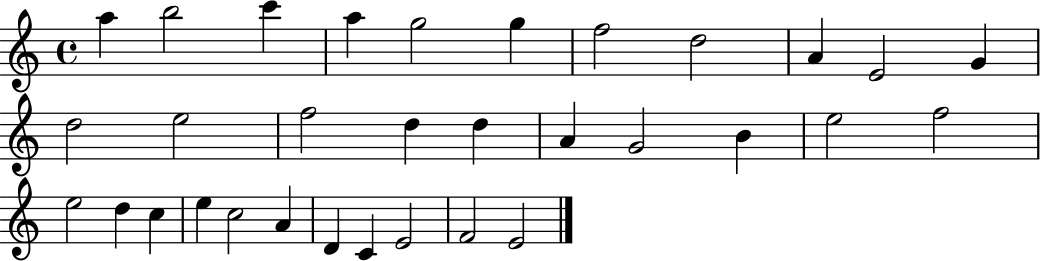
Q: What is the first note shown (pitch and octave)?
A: A5